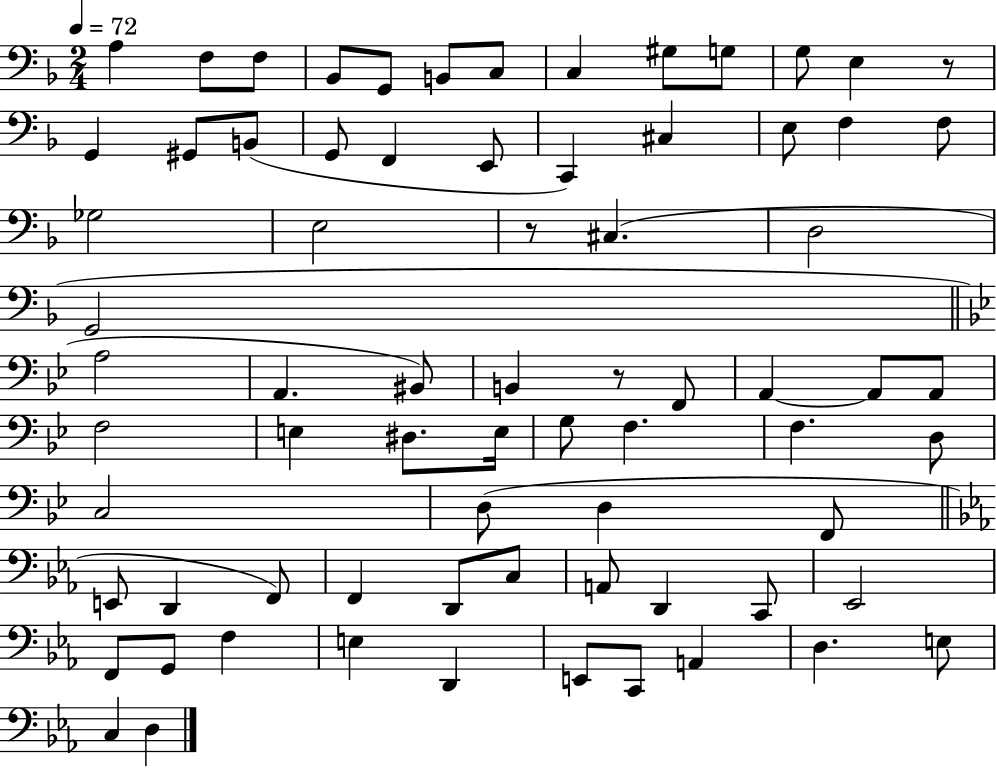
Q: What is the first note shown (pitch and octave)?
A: A3